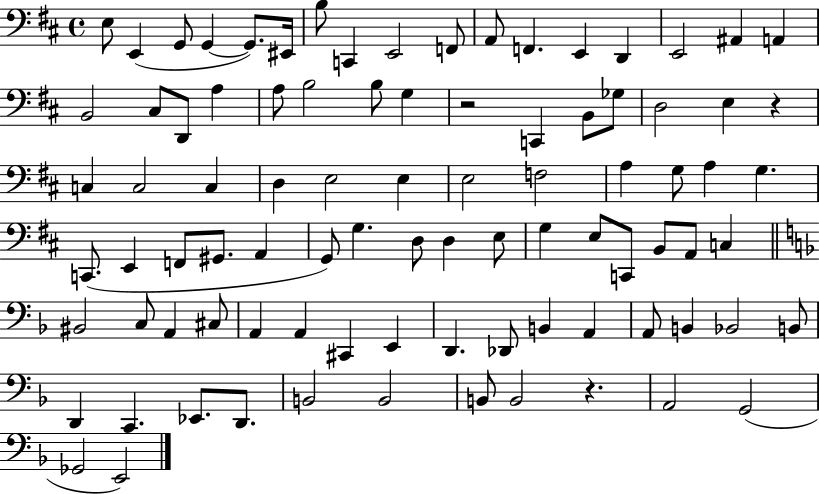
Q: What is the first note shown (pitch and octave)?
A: E3